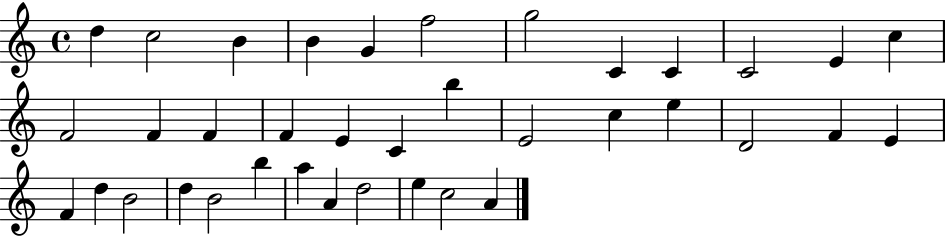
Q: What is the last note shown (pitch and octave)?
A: A4